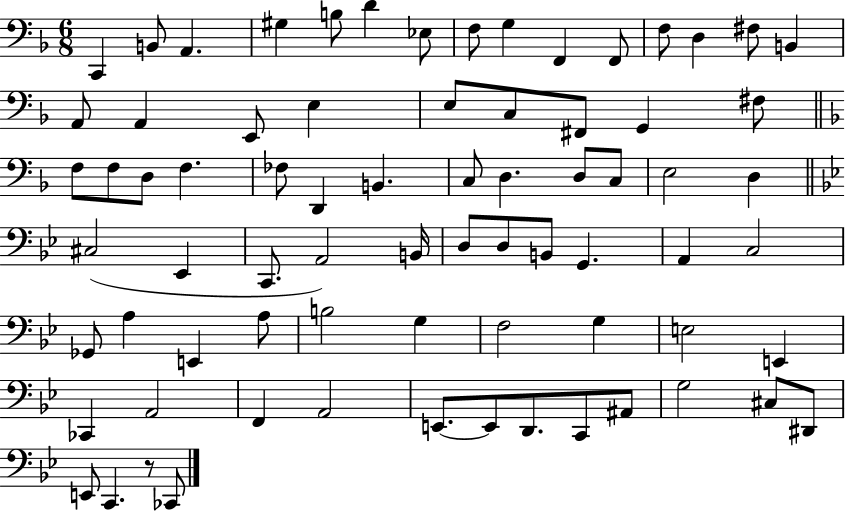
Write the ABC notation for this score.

X:1
T:
M:6/8
L:1/8
K:F clef=bass
C,,2 =B,, A,,3 | ^G,2 =B, D2 _E, | F, G,2 F,,2 F,, | F, D,2 ^F, =B,,2 |
A,, A,,2 E,, E,2 | E, C, ^F,, G,,2 ^F, ||
K:F clef=bass
F, F, D, F,3 | _F, D,,2 =B,,3 | C, D,3 D, C, | E,4 D,2 ||
K:Bb clef=bass
(^C,4 E,,2 | C,,3/2 A,,4) =B,,/2 | D, D, =B,, G,,3 | A,,2 C,4 |
_G,, A,2 =E,,2 A, | =B,4 G,2 | F,4 G,2 | =E,4 =E,,2 |
_C,,2 A,,4 | F,,2 A,,4 | =E,,3/2- =E,, D,,3/2 C,, ^A,, | G,4 ^C, ^D,, |
=E,, C,,3 z _C,, |]